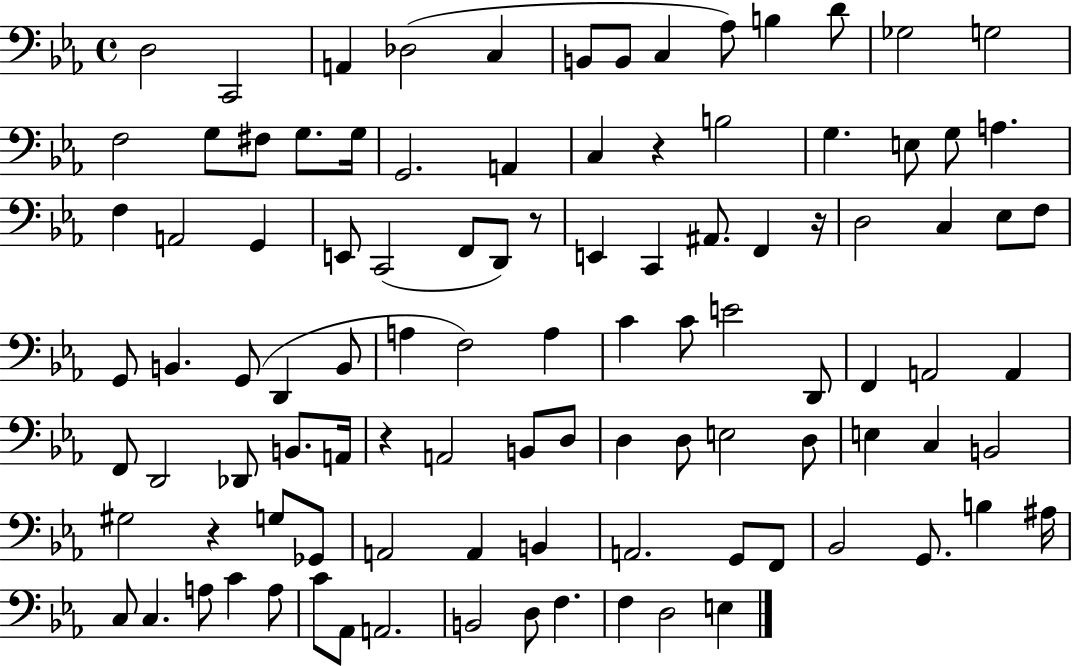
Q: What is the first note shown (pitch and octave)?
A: D3